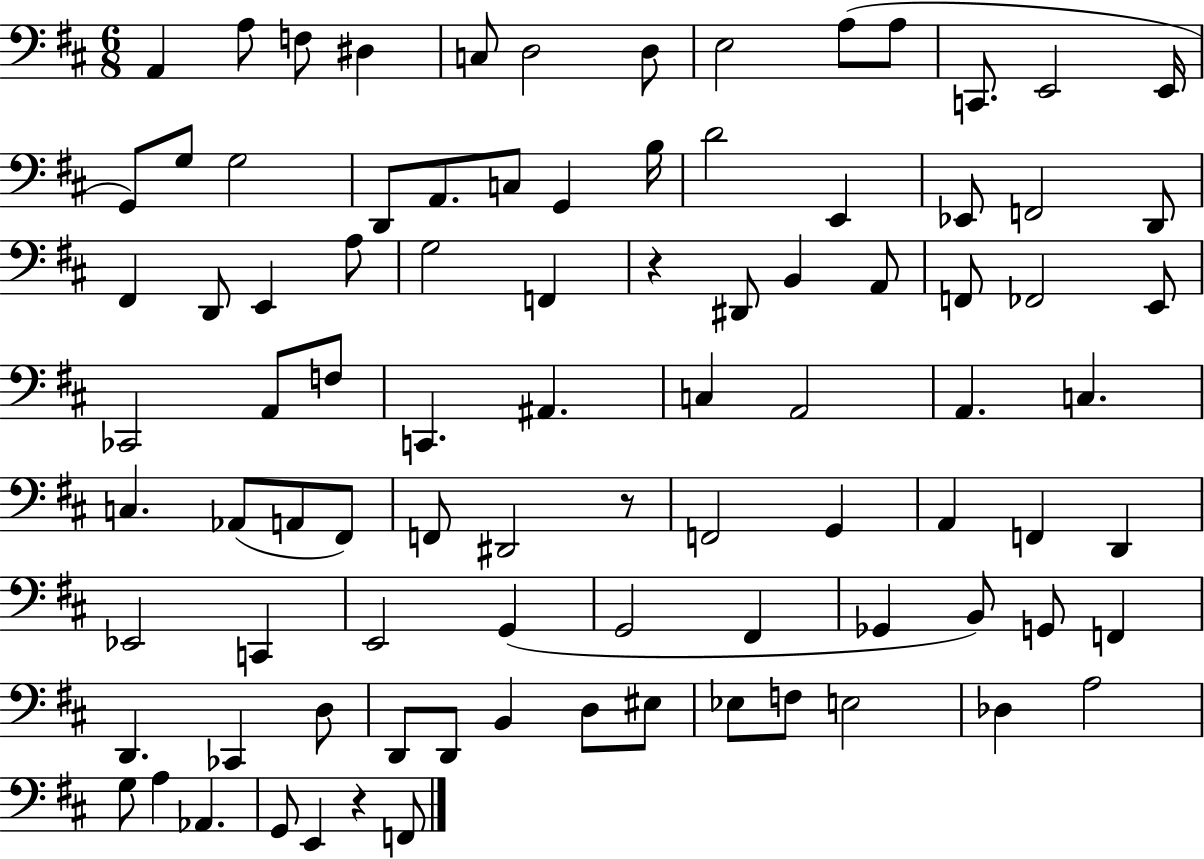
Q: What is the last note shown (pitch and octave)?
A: F2